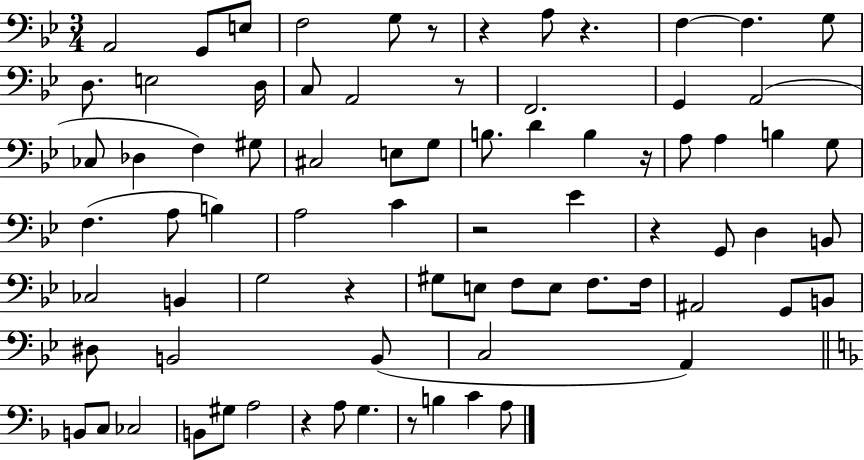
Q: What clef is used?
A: bass